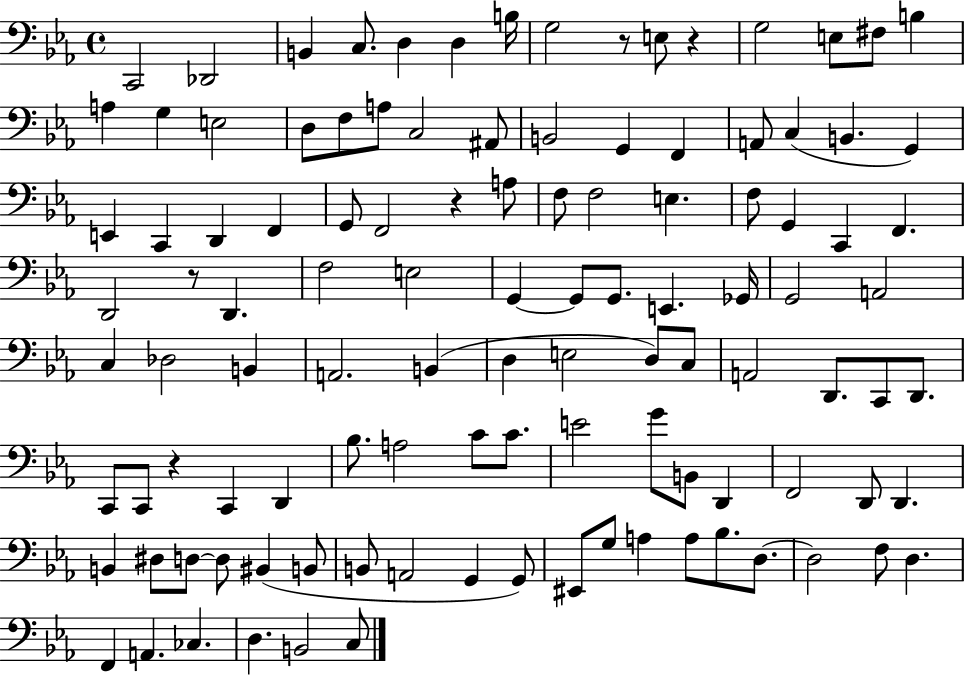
C2/h Db2/h B2/q C3/e. D3/q D3/q B3/s G3/h R/e E3/e R/q G3/h E3/e F#3/e B3/q A3/q G3/q E3/h D3/e F3/e A3/e C3/h A#2/e B2/h G2/q F2/q A2/e C3/q B2/q. G2/q E2/q C2/q D2/q F2/q G2/e F2/h R/q A3/e F3/e F3/h E3/q. F3/e G2/q C2/q F2/q. D2/h R/e D2/q. F3/h E3/h G2/q G2/e G2/e. E2/q. Gb2/s G2/h A2/h C3/q Db3/h B2/q A2/h. B2/q D3/q E3/h D3/e C3/e A2/h D2/e. C2/e D2/e. C2/e C2/e R/q C2/q D2/q Bb3/e. A3/h C4/e C4/e. E4/h G4/e B2/e D2/q F2/h D2/e D2/q. B2/q D#3/e D3/e D3/e B#2/q B2/e B2/e A2/h G2/q G2/e E#2/e G3/e A3/q A3/e Bb3/e. D3/e. D3/h F3/e D3/q. F2/q A2/q. Cb3/q. D3/q. B2/h C3/e